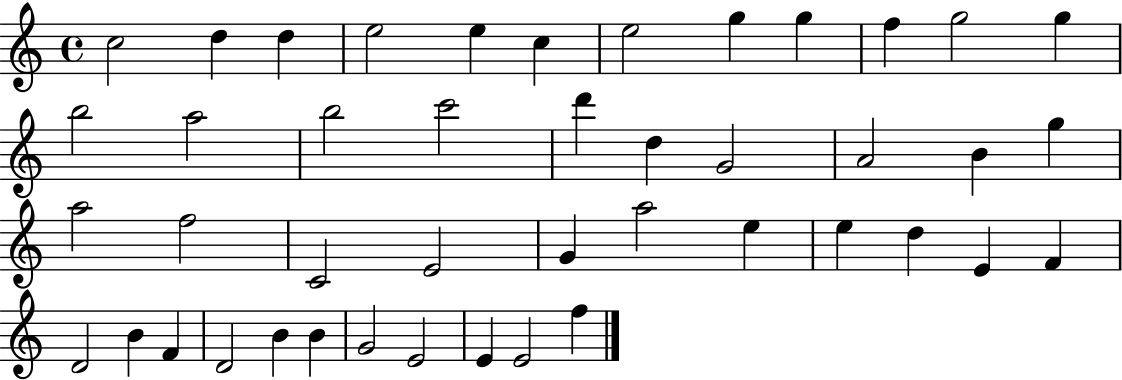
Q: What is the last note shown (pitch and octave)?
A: F5